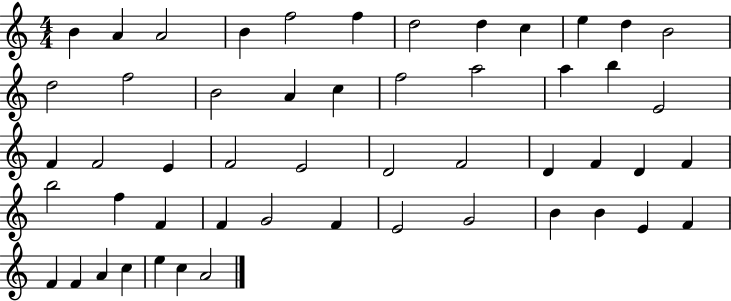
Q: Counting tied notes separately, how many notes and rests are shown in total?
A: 52